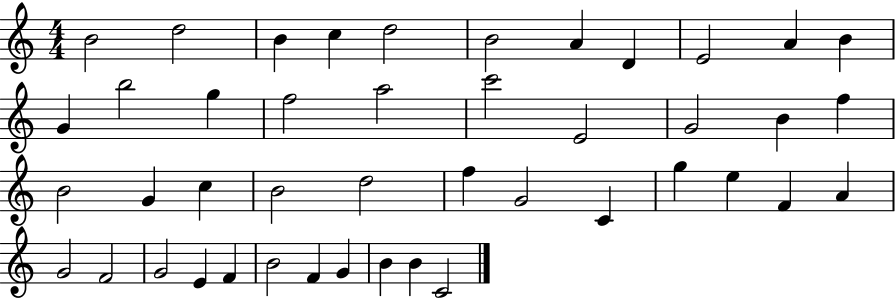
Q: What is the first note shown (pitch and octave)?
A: B4